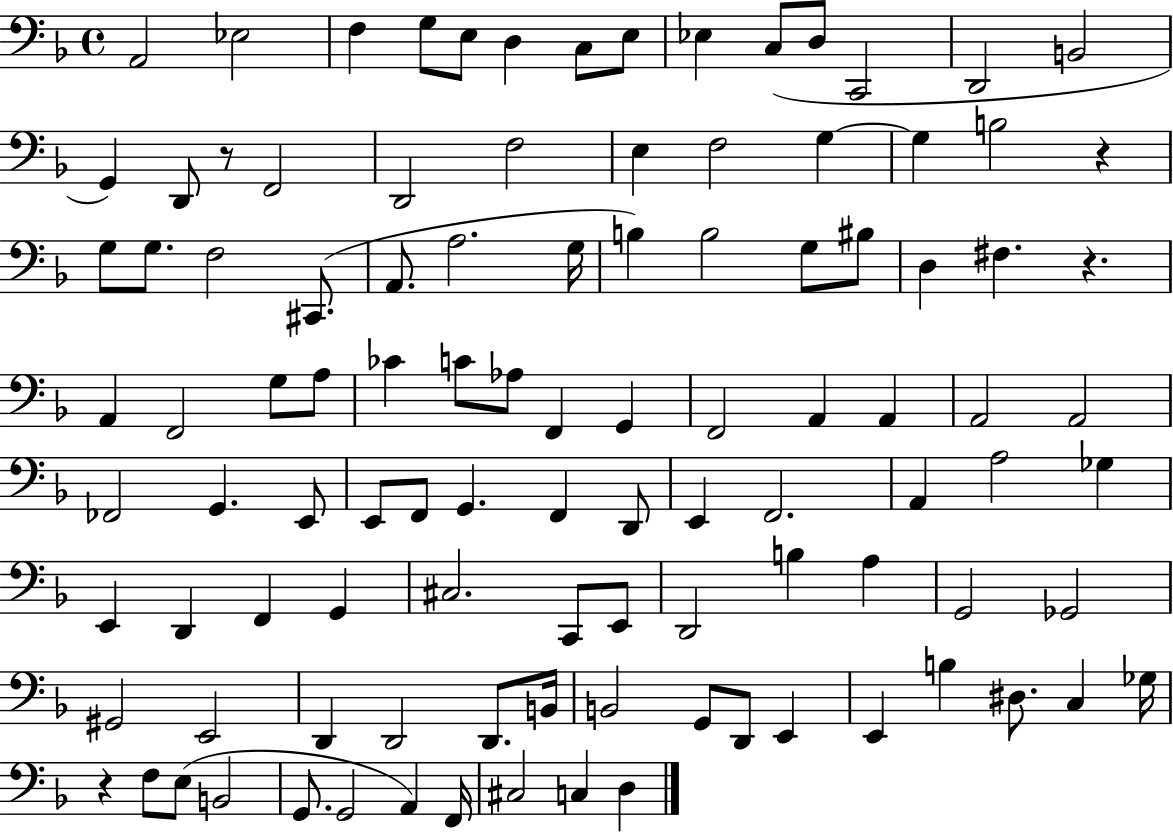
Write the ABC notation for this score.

X:1
T:
M:C
L:1/8
K:F clef=bass
A,,4 _E,4 | F,2 G, E, D,2 C, E, | _E,2 (C, D, C,,4 | D,,4 =B,,4 |
G,,2) D,, z F,,4 | D,,4 F,4 | E,2 F,4 G,2- | G,2 =B,4 z2 |
G, G,3/2 F,4 (^C,,3/2 | A,,3/2 A,6 G,/2 | =B,2) =B,4 G, ^B, | D,2 ^F,3 z3 |
A,,2 F,,4 G, A, | _C2 =C _A, F,,2 G,,2 | F,,4 A,,2 A,,2 | A,,4 A,,4 |
_F,,4 G,,3 E,, | E,, F,, G,,3 F,,2 D,, | E,,2 F,,6 | A,,2 A,4 _G,2 |
E,,2 D,,2 F,,2 G,,2 | ^C,6 =C,, E,, | D,,4 =B,2 A,2 | G,,4 _G,,4 |
^G,,4 E,,4 | D,,2 D,,4 D,,3/2 =B,,/2 | =B,,4 G,, D,, E,,2 | E,,2 =B,2 ^D,3/2 C,2 _G,/2 |
z2 F, (E, =B,,4 | G,,3/2 G,,4 A,,2) F,,/2 | ^C,4 =C,2 D,2 |]